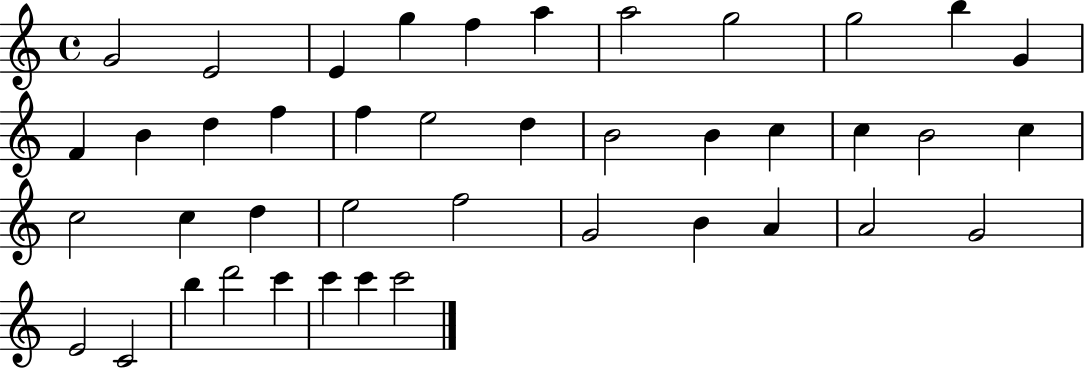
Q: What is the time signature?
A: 4/4